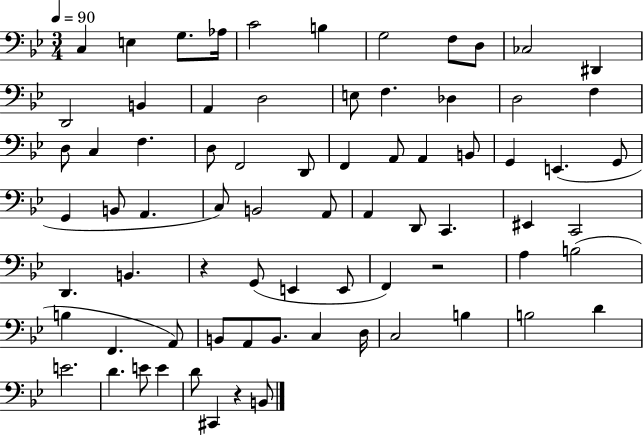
C3/q E3/q G3/e. Ab3/s C4/h B3/q G3/h F3/e D3/e Cb3/h D#2/q D2/h B2/q A2/q D3/h E3/e F3/q. Db3/q D3/h F3/q D3/e C3/q F3/q. D3/e F2/h D2/e F2/q A2/e A2/q B2/e G2/q E2/q. G2/e G2/q B2/e A2/q. C3/e B2/h A2/e A2/q D2/e C2/q. E#2/q C2/h D2/q. B2/q. R/q G2/e E2/q E2/e F2/q R/h A3/q B3/h B3/q F2/q. A2/e B2/e A2/e B2/e. C3/q D3/s C3/h B3/q B3/h D4/q E4/h. D4/q. E4/e E4/q D4/e C#2/q R/q B2/e